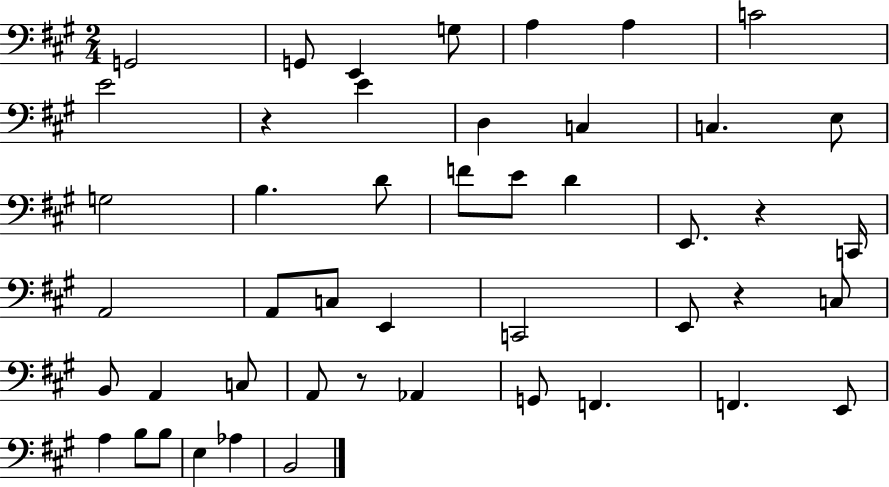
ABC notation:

X:1
T:
M:2/4
L:1/8
K:A clef=bass
=G,,4 | =G,, E,,2 =G, | A,2 A,2 | =C4 |
E4 | z2 E2 | D,2 =C,2 | =C,3 E, |
=G,4 | B,3 D | =F E D2 | E,,3/2 z2 =C,,/2 |
A,,4 | A,, =C, E,,2 | =C,,4 | E,, z2 =C, |
B,, A,,2 =C, | A,, z _A,,2 | =G,, =F,,3 | =F,,3 E,, |
A,2 B, B, | E,2 _A,2 | B,,4 |]